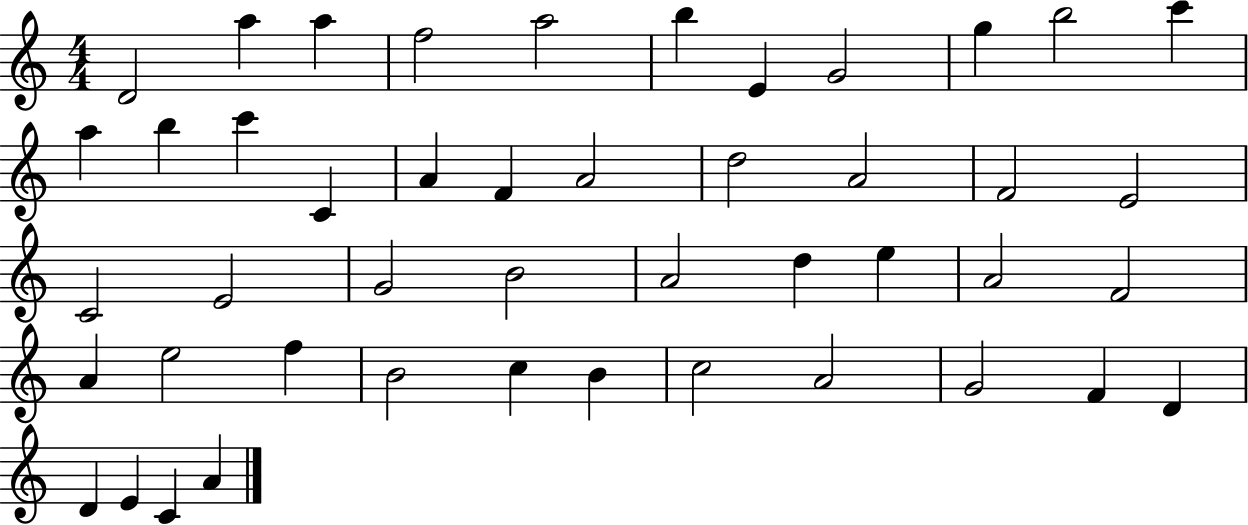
X:1
T:
M:4/4
L:1/8
K:C
D4 a2 a2 | f4 a4 | b2 E2 G4 | g2 b4 c'2 |
a2 b2 c'2 C2 | A2 F2 A4 | d4 A4 | F4 E4 |
C4 E4 | G4 B4 | A4 d2 e2 | A4 F4 |
A2 e4 f2 | B4 c2 B2 | c4 A4 | G4 F2 D2 |
D2 E2 C2 A2 |]